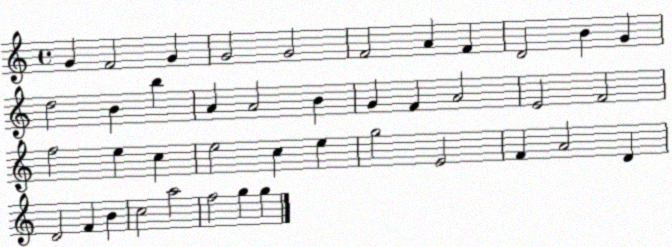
X:1
T:
M:C
L:1/8
K:C
G2 F4 G2 | G4 G4 | F4 A2 F2 | D4 B2 G2 |
d4 B2 b2 | A2 A4 B2 | G2 F2 A4 | E4 F4 |
f4 e2 c2 | e4 c2 e2 | g4 E4 | F2 A4 D2 |
D4 F2 B2 | c4 a4 | f4 g2 g2 |]